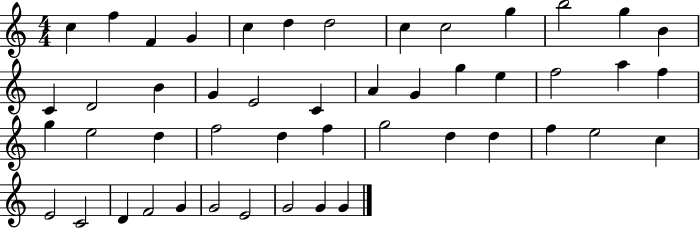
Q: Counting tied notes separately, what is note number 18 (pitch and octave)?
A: E4